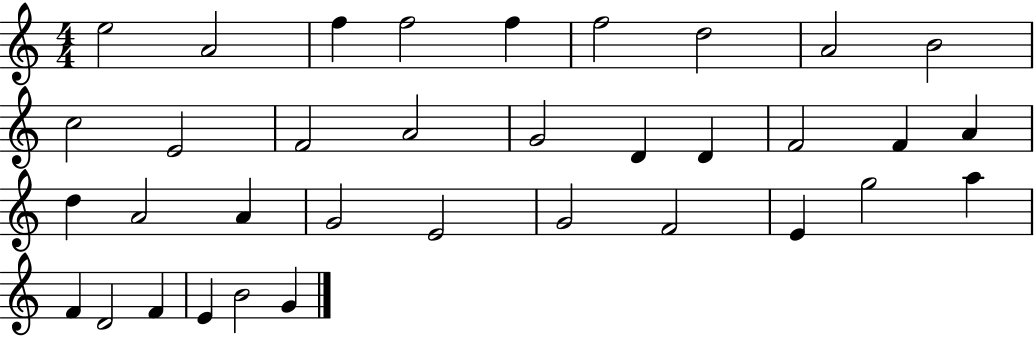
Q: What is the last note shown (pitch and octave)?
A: G4